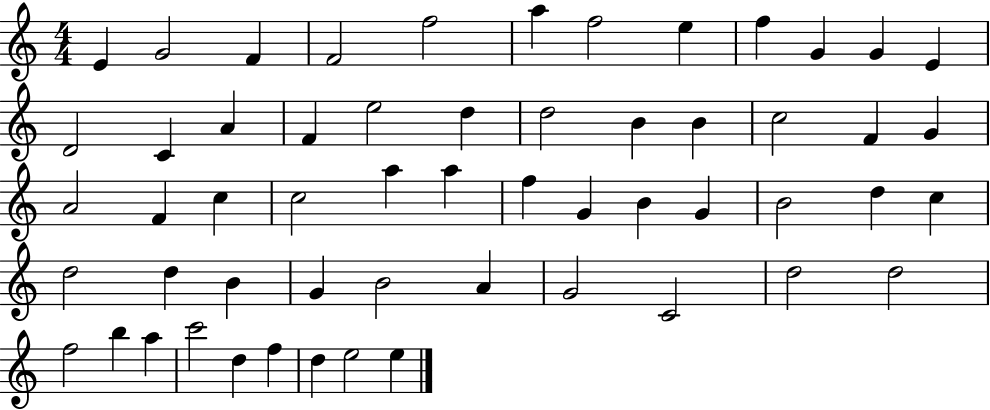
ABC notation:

X:1
T:
M:4/4
L:1/8
K:C
E2 G4 F2 | F4 f4 | a2 f4 e2 | f2 G2 G2 E2 |
D4 C2 A2 | F2 e4 d2 | d4 B2 B2 | c4 F2 G2 |
A4 F2 c2 | c4 a2 a2 | f2 G2 B2 G2 | B4 d2 c2 |
d4 d2 B2 | G2 B4 A2 | G4 C4 | d4 d4 |
f4 b2 a2 | c'4 d2 f2 | d2 e4 e2 |]